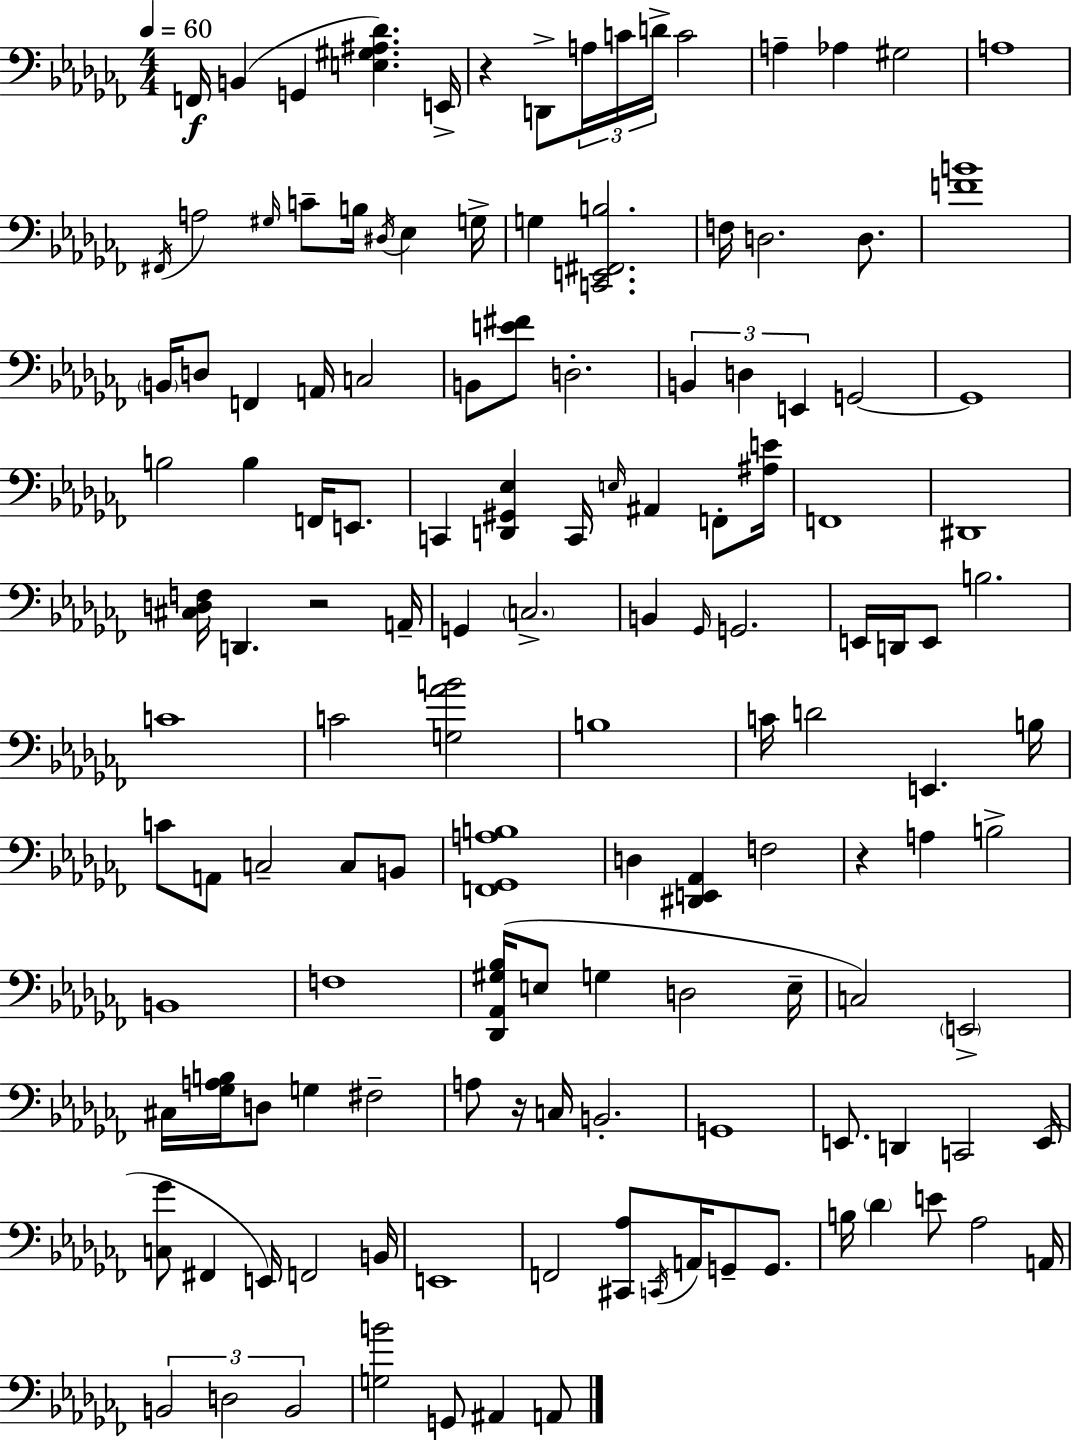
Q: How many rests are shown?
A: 4